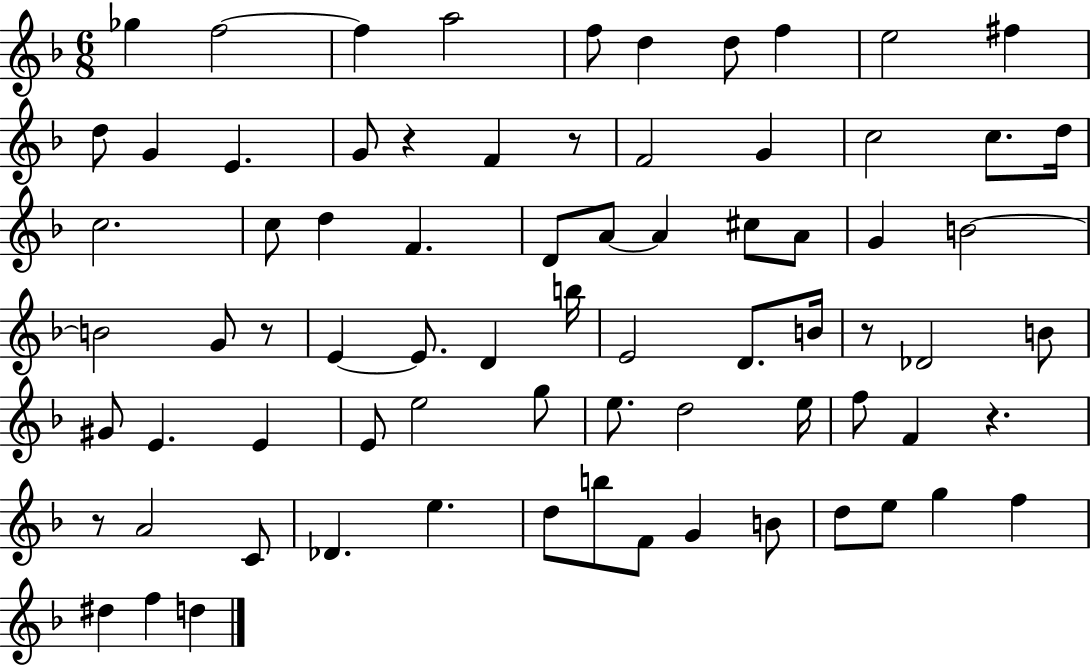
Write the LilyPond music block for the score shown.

{
  \clef treble
  \numericTimeSignature
  \time 6/8
  \key f \major
  ges''4 f''2~ | f''4 a''2 | f''8 d''4 d''8 f''4 | e''2 fis''4 | \break d''8 g'4 e'4. | g'8 r4 f'4 r8 | f'2 g'4 | c''2 c''8. d''16 | \break c''2. | c''8 d''4 f'4. | d'8 a'8~ a'4 cis''8 a'8 | g'4 b'2~ | \break b'2 g'8 r8 | e'4~ e'8. d'4 b''16 | e'2 d'8. b'16 | r8 des'2 b'8 | \break gis'8 e'4. e'4 | e'8 e''2 g''8 | e''8. d''2 e''16 | f''8 f'4 r4. | \break r8 a'2 c'8 | des'4. e''4. | d''8 b''8 f'8 g'4 b'8 | d''8 e''8 g''4 f''4 | \break dis''4 f''4 d''4 | \bar "|."
}